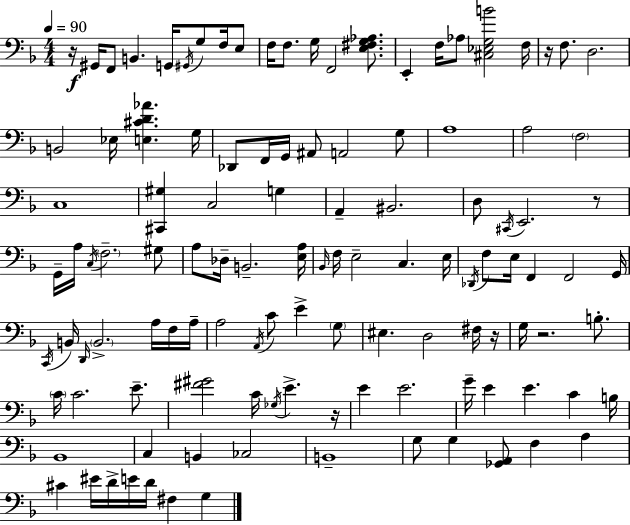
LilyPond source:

{
  \clef bass
  \numericTimeSignature
  \time 4/4
  \key f \major
  \tempo 4 = 90
  r16\f gis,16 f,8 b,4. g,16 \acciaccatura { gis,16 } g8 f16 e8 | f16 f8. g16 f,2 <e fis g aes>8. | e,4-. f16 aes8 <cis ees g b'>2 f16 | r16 f8. d2. | \break b,2 ees16 <e cis' d' aes'>4. g16 | des,8 f,16 g,16 ais,8 a,2 g8 | a1 | a2 \parenthesize f2 | \break c1 | <cis, gis>4 c2 g4 | a,4-- bis,2. | d8 \acciaccatura { cis,16 } e,2. r8 | \break g,16-- a16 \acciaccatura { c16 } \parenthesize f2.-- gis8 | a8 des16-- b,2.-- <e a>16 | \grace { bes,16 } f16 e2-- c4. e16 | \acciaccatura { des,16 } f8 e16 f,4 f,2 g,16 | \break \acciaccatura { c,16 } b,16 \grace { d,16 } \parenthesize b,2.-> a16 f16 a16-- | a2 \acciaccatura { a,16 } c'8 e'4-> \parenthesize g8 | eis4. d2 fis16 r16 | g16 r2. b8.-. | \break \parenthesize c'16 c'2. e'8.-- | <fis' gis'>2 c'16 \acciaccatura { ges16 } e'4.-> r16 | e'4 e'2. | g'16-- e'4 e'4. c'4 b16 | \break bes,1 | c4 b,4 ces2 | b,1-- | g8 g4 <ges, a,>8 f4 a4 | \break cis'4 eis'16 d'16-> e'16 d'16 fis4 g4 | \bar "|."
}